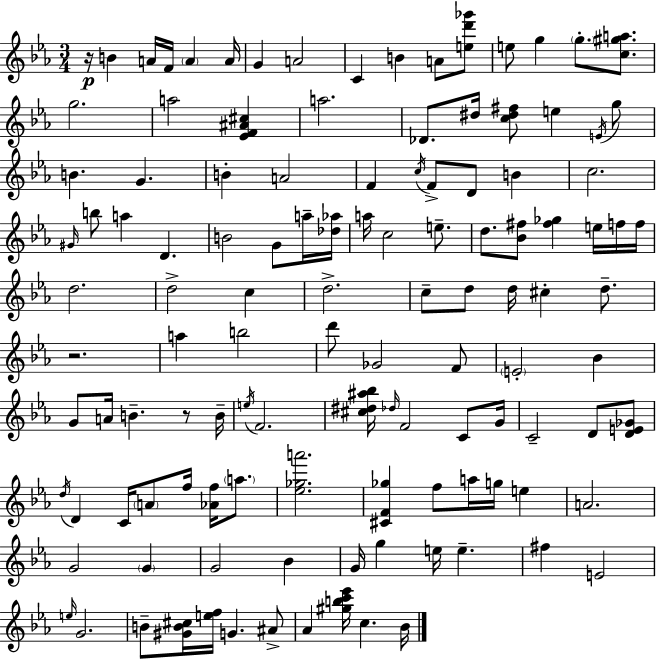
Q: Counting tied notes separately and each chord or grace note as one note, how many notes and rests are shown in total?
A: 120